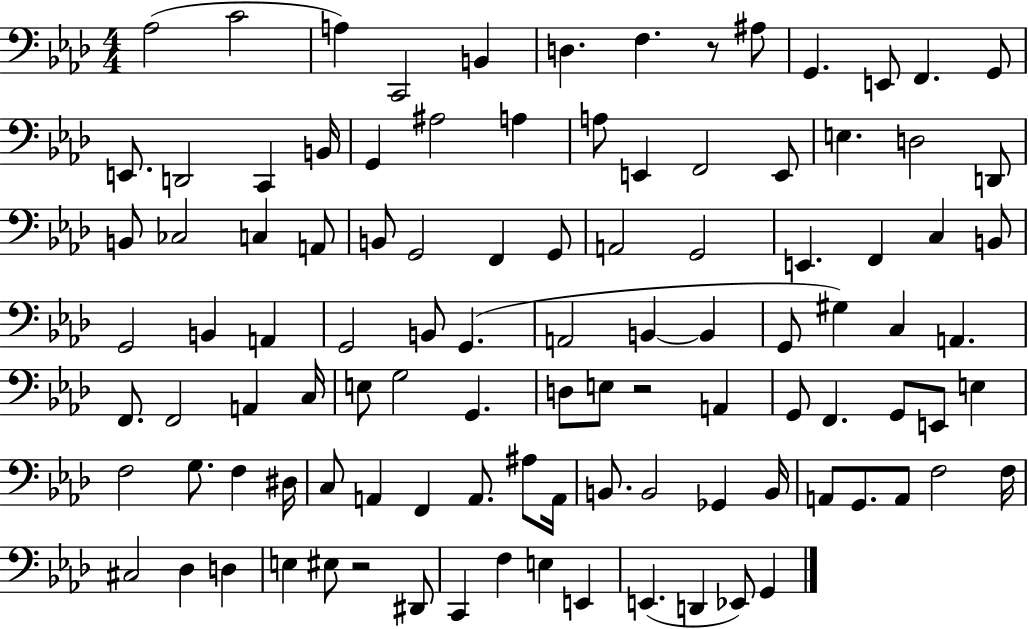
Ab3/h C4/h A3/q C2/h B2/q D3/q. F3/q. R/e A#3/e G2/q. E2/e F2/q. G2/e E2/e. D2/h C2/q B2/s G2/q A#3/h A3/q A3/e E2/q F2/h E2/e E3/q. D3/h D2/e B2/e Cb3/h C3/q A2/e B2/e G2/h F2/q G2/e A2/h G2/h E2/q. F2/q C3/q B2/e G2/h B2/q A2/q G2/h B2/e G2/q. A2/h B2/q B2/q G2/e G#3/q C3/q A2/q. F2/e. F2/h A2/q C3/s E3/e G3/h G2/q. D3/e E3/e R/h A2/q G2/e F2/q. G2/e E2/e E3/q F3/h G3/e. F3/q D#3/s C3/e A2/q F2/q A2/e. A#3/e A2/s B2/e. B2/h Gb2/q B2/s A2/e G2/e. A2/e F3/h F3/s C#3/h Db3/q D3/q E3/q E#3/e R/h D#2/e C2/q F3/q E3/q E2/q E2/q. D2/q Eb2/e G2/q